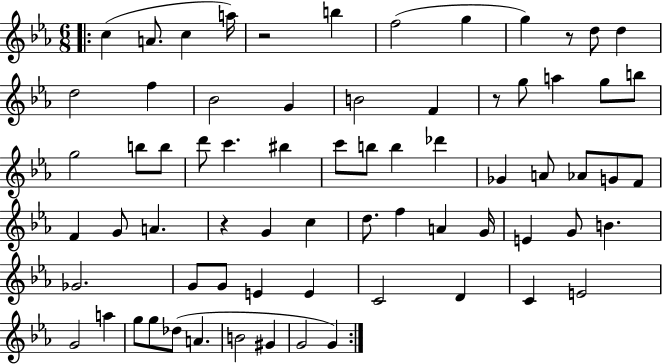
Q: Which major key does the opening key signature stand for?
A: Eb major